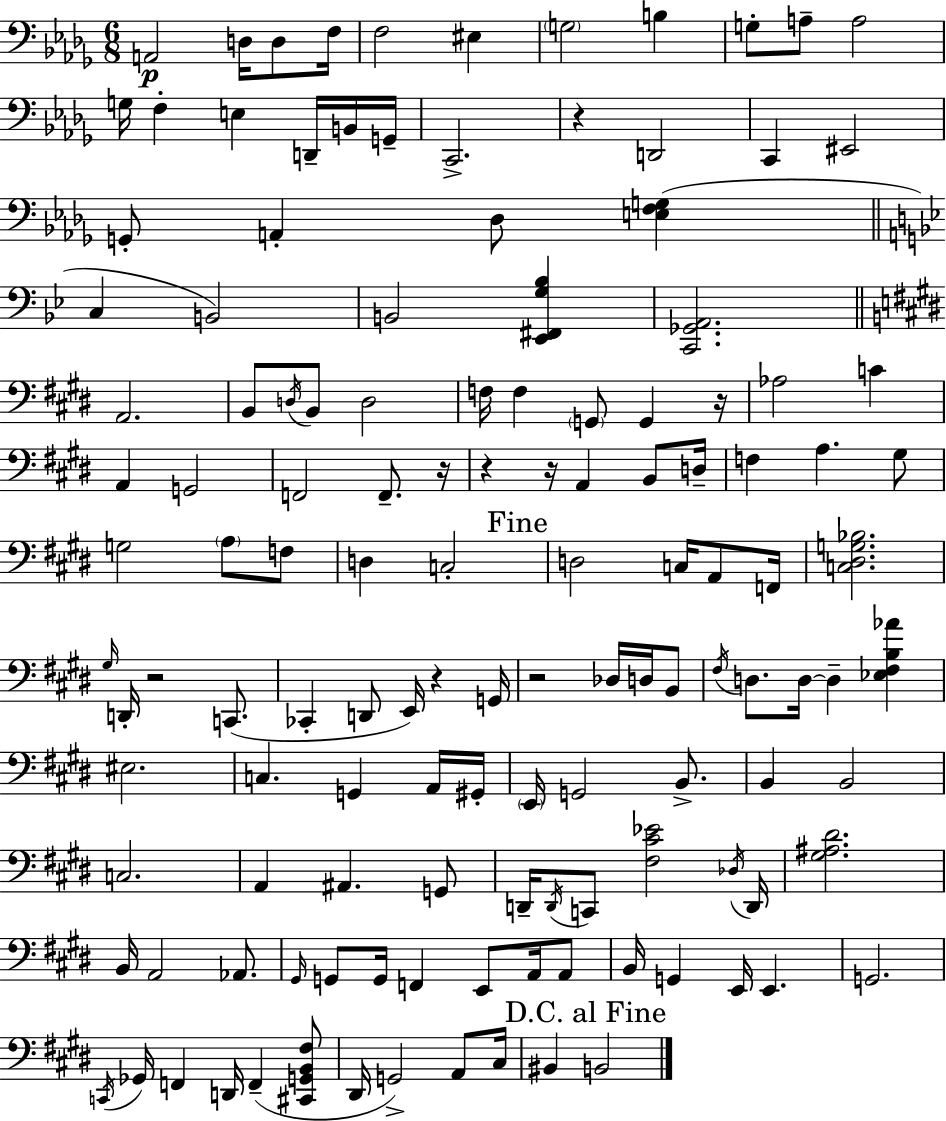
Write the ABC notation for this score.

X:1
T:
M:6/8
L:1/8
K:Bbm clef=bass
!p!=A,,4 =D,/2 =D, F,/2 | F,4 ^E,2 | =G,4 =B,2 | .=G, !tenuto!=A, =A,4 |
=G,/2 .F,2 =E,2 !tenuto!=D,,/2 =B,,/2 !tenuto!=G,,/2 | !accent!C,,6 | z2 =D,,4 | C,,2 ^E,,4 |
.=G,, .=A,,2 D, ([=E,F,=G,]2 ||
K:Bb clef=bass
C,2 =B,,4) | =B,,4 [E,,^F,,G,_B,]2 | [C,,_G,,A,,]6 ||
K:E clef=bass
A,,6 | B,, {/=D,/2} B,, =D,4 | =F,/2 =F,2 =G,, =G,,2 z/2 | _A,4 =C2 |
A,,2 =G,,4 | =F,,4 !tenuto!=F,,3/2 z/2 | z2 z/2 A,,2 B,, !tenuto!=D,/2 | =F,2 A,3 G, |
=G,4 A, =F, | =D,2 .=C,4 "^Fine"| =D,4 =C,/2 A,, =F,,/2 | [=C,D,=G,_B,]6 |
{G,/2} .=D,,/2 z4 (=C,,3/2 | ._C,,2 =D,, E,,/2) z2 =G,,/2 | z4 _D,/2 =D,/2 B,, | {/F,/2} =D,3/2 =D,/2- !tenuto!=D,2 [_E,F,B,_A]2 |
^E,6 | =C,3 =G,,2 A,,/2 .^G,,/2 | E,,/2 =G,,4 !accent!B,,3/2 | B,,2 B,,4 |
=C,6 | A,,2 ^A,,3 =G,, | !tenuto!=D,,/2 {/=D,,/2} =C,, [F,^C_E]4 {/_D,/2} =D,,/2 | [G,^A,D]6 |
B,,/2 A,,4 _A,,3/2 | {G,,/2} =G,, =G,,/2 =F,,2 E,, A,,/2 A,, | B,,/2 =G,,2 E,,/2 E,,3 | =G,,6 |
{/=C,,/2} _G,,/2 =F,,2 =D,,/2 (!tenuto!=F,,2 [^C,,=G,,B,,^F,] | D,,/2 !accent!=G,,4) A,, C,/2 | ^B,,2 =B,,4 "^D.C. al Fine"|]